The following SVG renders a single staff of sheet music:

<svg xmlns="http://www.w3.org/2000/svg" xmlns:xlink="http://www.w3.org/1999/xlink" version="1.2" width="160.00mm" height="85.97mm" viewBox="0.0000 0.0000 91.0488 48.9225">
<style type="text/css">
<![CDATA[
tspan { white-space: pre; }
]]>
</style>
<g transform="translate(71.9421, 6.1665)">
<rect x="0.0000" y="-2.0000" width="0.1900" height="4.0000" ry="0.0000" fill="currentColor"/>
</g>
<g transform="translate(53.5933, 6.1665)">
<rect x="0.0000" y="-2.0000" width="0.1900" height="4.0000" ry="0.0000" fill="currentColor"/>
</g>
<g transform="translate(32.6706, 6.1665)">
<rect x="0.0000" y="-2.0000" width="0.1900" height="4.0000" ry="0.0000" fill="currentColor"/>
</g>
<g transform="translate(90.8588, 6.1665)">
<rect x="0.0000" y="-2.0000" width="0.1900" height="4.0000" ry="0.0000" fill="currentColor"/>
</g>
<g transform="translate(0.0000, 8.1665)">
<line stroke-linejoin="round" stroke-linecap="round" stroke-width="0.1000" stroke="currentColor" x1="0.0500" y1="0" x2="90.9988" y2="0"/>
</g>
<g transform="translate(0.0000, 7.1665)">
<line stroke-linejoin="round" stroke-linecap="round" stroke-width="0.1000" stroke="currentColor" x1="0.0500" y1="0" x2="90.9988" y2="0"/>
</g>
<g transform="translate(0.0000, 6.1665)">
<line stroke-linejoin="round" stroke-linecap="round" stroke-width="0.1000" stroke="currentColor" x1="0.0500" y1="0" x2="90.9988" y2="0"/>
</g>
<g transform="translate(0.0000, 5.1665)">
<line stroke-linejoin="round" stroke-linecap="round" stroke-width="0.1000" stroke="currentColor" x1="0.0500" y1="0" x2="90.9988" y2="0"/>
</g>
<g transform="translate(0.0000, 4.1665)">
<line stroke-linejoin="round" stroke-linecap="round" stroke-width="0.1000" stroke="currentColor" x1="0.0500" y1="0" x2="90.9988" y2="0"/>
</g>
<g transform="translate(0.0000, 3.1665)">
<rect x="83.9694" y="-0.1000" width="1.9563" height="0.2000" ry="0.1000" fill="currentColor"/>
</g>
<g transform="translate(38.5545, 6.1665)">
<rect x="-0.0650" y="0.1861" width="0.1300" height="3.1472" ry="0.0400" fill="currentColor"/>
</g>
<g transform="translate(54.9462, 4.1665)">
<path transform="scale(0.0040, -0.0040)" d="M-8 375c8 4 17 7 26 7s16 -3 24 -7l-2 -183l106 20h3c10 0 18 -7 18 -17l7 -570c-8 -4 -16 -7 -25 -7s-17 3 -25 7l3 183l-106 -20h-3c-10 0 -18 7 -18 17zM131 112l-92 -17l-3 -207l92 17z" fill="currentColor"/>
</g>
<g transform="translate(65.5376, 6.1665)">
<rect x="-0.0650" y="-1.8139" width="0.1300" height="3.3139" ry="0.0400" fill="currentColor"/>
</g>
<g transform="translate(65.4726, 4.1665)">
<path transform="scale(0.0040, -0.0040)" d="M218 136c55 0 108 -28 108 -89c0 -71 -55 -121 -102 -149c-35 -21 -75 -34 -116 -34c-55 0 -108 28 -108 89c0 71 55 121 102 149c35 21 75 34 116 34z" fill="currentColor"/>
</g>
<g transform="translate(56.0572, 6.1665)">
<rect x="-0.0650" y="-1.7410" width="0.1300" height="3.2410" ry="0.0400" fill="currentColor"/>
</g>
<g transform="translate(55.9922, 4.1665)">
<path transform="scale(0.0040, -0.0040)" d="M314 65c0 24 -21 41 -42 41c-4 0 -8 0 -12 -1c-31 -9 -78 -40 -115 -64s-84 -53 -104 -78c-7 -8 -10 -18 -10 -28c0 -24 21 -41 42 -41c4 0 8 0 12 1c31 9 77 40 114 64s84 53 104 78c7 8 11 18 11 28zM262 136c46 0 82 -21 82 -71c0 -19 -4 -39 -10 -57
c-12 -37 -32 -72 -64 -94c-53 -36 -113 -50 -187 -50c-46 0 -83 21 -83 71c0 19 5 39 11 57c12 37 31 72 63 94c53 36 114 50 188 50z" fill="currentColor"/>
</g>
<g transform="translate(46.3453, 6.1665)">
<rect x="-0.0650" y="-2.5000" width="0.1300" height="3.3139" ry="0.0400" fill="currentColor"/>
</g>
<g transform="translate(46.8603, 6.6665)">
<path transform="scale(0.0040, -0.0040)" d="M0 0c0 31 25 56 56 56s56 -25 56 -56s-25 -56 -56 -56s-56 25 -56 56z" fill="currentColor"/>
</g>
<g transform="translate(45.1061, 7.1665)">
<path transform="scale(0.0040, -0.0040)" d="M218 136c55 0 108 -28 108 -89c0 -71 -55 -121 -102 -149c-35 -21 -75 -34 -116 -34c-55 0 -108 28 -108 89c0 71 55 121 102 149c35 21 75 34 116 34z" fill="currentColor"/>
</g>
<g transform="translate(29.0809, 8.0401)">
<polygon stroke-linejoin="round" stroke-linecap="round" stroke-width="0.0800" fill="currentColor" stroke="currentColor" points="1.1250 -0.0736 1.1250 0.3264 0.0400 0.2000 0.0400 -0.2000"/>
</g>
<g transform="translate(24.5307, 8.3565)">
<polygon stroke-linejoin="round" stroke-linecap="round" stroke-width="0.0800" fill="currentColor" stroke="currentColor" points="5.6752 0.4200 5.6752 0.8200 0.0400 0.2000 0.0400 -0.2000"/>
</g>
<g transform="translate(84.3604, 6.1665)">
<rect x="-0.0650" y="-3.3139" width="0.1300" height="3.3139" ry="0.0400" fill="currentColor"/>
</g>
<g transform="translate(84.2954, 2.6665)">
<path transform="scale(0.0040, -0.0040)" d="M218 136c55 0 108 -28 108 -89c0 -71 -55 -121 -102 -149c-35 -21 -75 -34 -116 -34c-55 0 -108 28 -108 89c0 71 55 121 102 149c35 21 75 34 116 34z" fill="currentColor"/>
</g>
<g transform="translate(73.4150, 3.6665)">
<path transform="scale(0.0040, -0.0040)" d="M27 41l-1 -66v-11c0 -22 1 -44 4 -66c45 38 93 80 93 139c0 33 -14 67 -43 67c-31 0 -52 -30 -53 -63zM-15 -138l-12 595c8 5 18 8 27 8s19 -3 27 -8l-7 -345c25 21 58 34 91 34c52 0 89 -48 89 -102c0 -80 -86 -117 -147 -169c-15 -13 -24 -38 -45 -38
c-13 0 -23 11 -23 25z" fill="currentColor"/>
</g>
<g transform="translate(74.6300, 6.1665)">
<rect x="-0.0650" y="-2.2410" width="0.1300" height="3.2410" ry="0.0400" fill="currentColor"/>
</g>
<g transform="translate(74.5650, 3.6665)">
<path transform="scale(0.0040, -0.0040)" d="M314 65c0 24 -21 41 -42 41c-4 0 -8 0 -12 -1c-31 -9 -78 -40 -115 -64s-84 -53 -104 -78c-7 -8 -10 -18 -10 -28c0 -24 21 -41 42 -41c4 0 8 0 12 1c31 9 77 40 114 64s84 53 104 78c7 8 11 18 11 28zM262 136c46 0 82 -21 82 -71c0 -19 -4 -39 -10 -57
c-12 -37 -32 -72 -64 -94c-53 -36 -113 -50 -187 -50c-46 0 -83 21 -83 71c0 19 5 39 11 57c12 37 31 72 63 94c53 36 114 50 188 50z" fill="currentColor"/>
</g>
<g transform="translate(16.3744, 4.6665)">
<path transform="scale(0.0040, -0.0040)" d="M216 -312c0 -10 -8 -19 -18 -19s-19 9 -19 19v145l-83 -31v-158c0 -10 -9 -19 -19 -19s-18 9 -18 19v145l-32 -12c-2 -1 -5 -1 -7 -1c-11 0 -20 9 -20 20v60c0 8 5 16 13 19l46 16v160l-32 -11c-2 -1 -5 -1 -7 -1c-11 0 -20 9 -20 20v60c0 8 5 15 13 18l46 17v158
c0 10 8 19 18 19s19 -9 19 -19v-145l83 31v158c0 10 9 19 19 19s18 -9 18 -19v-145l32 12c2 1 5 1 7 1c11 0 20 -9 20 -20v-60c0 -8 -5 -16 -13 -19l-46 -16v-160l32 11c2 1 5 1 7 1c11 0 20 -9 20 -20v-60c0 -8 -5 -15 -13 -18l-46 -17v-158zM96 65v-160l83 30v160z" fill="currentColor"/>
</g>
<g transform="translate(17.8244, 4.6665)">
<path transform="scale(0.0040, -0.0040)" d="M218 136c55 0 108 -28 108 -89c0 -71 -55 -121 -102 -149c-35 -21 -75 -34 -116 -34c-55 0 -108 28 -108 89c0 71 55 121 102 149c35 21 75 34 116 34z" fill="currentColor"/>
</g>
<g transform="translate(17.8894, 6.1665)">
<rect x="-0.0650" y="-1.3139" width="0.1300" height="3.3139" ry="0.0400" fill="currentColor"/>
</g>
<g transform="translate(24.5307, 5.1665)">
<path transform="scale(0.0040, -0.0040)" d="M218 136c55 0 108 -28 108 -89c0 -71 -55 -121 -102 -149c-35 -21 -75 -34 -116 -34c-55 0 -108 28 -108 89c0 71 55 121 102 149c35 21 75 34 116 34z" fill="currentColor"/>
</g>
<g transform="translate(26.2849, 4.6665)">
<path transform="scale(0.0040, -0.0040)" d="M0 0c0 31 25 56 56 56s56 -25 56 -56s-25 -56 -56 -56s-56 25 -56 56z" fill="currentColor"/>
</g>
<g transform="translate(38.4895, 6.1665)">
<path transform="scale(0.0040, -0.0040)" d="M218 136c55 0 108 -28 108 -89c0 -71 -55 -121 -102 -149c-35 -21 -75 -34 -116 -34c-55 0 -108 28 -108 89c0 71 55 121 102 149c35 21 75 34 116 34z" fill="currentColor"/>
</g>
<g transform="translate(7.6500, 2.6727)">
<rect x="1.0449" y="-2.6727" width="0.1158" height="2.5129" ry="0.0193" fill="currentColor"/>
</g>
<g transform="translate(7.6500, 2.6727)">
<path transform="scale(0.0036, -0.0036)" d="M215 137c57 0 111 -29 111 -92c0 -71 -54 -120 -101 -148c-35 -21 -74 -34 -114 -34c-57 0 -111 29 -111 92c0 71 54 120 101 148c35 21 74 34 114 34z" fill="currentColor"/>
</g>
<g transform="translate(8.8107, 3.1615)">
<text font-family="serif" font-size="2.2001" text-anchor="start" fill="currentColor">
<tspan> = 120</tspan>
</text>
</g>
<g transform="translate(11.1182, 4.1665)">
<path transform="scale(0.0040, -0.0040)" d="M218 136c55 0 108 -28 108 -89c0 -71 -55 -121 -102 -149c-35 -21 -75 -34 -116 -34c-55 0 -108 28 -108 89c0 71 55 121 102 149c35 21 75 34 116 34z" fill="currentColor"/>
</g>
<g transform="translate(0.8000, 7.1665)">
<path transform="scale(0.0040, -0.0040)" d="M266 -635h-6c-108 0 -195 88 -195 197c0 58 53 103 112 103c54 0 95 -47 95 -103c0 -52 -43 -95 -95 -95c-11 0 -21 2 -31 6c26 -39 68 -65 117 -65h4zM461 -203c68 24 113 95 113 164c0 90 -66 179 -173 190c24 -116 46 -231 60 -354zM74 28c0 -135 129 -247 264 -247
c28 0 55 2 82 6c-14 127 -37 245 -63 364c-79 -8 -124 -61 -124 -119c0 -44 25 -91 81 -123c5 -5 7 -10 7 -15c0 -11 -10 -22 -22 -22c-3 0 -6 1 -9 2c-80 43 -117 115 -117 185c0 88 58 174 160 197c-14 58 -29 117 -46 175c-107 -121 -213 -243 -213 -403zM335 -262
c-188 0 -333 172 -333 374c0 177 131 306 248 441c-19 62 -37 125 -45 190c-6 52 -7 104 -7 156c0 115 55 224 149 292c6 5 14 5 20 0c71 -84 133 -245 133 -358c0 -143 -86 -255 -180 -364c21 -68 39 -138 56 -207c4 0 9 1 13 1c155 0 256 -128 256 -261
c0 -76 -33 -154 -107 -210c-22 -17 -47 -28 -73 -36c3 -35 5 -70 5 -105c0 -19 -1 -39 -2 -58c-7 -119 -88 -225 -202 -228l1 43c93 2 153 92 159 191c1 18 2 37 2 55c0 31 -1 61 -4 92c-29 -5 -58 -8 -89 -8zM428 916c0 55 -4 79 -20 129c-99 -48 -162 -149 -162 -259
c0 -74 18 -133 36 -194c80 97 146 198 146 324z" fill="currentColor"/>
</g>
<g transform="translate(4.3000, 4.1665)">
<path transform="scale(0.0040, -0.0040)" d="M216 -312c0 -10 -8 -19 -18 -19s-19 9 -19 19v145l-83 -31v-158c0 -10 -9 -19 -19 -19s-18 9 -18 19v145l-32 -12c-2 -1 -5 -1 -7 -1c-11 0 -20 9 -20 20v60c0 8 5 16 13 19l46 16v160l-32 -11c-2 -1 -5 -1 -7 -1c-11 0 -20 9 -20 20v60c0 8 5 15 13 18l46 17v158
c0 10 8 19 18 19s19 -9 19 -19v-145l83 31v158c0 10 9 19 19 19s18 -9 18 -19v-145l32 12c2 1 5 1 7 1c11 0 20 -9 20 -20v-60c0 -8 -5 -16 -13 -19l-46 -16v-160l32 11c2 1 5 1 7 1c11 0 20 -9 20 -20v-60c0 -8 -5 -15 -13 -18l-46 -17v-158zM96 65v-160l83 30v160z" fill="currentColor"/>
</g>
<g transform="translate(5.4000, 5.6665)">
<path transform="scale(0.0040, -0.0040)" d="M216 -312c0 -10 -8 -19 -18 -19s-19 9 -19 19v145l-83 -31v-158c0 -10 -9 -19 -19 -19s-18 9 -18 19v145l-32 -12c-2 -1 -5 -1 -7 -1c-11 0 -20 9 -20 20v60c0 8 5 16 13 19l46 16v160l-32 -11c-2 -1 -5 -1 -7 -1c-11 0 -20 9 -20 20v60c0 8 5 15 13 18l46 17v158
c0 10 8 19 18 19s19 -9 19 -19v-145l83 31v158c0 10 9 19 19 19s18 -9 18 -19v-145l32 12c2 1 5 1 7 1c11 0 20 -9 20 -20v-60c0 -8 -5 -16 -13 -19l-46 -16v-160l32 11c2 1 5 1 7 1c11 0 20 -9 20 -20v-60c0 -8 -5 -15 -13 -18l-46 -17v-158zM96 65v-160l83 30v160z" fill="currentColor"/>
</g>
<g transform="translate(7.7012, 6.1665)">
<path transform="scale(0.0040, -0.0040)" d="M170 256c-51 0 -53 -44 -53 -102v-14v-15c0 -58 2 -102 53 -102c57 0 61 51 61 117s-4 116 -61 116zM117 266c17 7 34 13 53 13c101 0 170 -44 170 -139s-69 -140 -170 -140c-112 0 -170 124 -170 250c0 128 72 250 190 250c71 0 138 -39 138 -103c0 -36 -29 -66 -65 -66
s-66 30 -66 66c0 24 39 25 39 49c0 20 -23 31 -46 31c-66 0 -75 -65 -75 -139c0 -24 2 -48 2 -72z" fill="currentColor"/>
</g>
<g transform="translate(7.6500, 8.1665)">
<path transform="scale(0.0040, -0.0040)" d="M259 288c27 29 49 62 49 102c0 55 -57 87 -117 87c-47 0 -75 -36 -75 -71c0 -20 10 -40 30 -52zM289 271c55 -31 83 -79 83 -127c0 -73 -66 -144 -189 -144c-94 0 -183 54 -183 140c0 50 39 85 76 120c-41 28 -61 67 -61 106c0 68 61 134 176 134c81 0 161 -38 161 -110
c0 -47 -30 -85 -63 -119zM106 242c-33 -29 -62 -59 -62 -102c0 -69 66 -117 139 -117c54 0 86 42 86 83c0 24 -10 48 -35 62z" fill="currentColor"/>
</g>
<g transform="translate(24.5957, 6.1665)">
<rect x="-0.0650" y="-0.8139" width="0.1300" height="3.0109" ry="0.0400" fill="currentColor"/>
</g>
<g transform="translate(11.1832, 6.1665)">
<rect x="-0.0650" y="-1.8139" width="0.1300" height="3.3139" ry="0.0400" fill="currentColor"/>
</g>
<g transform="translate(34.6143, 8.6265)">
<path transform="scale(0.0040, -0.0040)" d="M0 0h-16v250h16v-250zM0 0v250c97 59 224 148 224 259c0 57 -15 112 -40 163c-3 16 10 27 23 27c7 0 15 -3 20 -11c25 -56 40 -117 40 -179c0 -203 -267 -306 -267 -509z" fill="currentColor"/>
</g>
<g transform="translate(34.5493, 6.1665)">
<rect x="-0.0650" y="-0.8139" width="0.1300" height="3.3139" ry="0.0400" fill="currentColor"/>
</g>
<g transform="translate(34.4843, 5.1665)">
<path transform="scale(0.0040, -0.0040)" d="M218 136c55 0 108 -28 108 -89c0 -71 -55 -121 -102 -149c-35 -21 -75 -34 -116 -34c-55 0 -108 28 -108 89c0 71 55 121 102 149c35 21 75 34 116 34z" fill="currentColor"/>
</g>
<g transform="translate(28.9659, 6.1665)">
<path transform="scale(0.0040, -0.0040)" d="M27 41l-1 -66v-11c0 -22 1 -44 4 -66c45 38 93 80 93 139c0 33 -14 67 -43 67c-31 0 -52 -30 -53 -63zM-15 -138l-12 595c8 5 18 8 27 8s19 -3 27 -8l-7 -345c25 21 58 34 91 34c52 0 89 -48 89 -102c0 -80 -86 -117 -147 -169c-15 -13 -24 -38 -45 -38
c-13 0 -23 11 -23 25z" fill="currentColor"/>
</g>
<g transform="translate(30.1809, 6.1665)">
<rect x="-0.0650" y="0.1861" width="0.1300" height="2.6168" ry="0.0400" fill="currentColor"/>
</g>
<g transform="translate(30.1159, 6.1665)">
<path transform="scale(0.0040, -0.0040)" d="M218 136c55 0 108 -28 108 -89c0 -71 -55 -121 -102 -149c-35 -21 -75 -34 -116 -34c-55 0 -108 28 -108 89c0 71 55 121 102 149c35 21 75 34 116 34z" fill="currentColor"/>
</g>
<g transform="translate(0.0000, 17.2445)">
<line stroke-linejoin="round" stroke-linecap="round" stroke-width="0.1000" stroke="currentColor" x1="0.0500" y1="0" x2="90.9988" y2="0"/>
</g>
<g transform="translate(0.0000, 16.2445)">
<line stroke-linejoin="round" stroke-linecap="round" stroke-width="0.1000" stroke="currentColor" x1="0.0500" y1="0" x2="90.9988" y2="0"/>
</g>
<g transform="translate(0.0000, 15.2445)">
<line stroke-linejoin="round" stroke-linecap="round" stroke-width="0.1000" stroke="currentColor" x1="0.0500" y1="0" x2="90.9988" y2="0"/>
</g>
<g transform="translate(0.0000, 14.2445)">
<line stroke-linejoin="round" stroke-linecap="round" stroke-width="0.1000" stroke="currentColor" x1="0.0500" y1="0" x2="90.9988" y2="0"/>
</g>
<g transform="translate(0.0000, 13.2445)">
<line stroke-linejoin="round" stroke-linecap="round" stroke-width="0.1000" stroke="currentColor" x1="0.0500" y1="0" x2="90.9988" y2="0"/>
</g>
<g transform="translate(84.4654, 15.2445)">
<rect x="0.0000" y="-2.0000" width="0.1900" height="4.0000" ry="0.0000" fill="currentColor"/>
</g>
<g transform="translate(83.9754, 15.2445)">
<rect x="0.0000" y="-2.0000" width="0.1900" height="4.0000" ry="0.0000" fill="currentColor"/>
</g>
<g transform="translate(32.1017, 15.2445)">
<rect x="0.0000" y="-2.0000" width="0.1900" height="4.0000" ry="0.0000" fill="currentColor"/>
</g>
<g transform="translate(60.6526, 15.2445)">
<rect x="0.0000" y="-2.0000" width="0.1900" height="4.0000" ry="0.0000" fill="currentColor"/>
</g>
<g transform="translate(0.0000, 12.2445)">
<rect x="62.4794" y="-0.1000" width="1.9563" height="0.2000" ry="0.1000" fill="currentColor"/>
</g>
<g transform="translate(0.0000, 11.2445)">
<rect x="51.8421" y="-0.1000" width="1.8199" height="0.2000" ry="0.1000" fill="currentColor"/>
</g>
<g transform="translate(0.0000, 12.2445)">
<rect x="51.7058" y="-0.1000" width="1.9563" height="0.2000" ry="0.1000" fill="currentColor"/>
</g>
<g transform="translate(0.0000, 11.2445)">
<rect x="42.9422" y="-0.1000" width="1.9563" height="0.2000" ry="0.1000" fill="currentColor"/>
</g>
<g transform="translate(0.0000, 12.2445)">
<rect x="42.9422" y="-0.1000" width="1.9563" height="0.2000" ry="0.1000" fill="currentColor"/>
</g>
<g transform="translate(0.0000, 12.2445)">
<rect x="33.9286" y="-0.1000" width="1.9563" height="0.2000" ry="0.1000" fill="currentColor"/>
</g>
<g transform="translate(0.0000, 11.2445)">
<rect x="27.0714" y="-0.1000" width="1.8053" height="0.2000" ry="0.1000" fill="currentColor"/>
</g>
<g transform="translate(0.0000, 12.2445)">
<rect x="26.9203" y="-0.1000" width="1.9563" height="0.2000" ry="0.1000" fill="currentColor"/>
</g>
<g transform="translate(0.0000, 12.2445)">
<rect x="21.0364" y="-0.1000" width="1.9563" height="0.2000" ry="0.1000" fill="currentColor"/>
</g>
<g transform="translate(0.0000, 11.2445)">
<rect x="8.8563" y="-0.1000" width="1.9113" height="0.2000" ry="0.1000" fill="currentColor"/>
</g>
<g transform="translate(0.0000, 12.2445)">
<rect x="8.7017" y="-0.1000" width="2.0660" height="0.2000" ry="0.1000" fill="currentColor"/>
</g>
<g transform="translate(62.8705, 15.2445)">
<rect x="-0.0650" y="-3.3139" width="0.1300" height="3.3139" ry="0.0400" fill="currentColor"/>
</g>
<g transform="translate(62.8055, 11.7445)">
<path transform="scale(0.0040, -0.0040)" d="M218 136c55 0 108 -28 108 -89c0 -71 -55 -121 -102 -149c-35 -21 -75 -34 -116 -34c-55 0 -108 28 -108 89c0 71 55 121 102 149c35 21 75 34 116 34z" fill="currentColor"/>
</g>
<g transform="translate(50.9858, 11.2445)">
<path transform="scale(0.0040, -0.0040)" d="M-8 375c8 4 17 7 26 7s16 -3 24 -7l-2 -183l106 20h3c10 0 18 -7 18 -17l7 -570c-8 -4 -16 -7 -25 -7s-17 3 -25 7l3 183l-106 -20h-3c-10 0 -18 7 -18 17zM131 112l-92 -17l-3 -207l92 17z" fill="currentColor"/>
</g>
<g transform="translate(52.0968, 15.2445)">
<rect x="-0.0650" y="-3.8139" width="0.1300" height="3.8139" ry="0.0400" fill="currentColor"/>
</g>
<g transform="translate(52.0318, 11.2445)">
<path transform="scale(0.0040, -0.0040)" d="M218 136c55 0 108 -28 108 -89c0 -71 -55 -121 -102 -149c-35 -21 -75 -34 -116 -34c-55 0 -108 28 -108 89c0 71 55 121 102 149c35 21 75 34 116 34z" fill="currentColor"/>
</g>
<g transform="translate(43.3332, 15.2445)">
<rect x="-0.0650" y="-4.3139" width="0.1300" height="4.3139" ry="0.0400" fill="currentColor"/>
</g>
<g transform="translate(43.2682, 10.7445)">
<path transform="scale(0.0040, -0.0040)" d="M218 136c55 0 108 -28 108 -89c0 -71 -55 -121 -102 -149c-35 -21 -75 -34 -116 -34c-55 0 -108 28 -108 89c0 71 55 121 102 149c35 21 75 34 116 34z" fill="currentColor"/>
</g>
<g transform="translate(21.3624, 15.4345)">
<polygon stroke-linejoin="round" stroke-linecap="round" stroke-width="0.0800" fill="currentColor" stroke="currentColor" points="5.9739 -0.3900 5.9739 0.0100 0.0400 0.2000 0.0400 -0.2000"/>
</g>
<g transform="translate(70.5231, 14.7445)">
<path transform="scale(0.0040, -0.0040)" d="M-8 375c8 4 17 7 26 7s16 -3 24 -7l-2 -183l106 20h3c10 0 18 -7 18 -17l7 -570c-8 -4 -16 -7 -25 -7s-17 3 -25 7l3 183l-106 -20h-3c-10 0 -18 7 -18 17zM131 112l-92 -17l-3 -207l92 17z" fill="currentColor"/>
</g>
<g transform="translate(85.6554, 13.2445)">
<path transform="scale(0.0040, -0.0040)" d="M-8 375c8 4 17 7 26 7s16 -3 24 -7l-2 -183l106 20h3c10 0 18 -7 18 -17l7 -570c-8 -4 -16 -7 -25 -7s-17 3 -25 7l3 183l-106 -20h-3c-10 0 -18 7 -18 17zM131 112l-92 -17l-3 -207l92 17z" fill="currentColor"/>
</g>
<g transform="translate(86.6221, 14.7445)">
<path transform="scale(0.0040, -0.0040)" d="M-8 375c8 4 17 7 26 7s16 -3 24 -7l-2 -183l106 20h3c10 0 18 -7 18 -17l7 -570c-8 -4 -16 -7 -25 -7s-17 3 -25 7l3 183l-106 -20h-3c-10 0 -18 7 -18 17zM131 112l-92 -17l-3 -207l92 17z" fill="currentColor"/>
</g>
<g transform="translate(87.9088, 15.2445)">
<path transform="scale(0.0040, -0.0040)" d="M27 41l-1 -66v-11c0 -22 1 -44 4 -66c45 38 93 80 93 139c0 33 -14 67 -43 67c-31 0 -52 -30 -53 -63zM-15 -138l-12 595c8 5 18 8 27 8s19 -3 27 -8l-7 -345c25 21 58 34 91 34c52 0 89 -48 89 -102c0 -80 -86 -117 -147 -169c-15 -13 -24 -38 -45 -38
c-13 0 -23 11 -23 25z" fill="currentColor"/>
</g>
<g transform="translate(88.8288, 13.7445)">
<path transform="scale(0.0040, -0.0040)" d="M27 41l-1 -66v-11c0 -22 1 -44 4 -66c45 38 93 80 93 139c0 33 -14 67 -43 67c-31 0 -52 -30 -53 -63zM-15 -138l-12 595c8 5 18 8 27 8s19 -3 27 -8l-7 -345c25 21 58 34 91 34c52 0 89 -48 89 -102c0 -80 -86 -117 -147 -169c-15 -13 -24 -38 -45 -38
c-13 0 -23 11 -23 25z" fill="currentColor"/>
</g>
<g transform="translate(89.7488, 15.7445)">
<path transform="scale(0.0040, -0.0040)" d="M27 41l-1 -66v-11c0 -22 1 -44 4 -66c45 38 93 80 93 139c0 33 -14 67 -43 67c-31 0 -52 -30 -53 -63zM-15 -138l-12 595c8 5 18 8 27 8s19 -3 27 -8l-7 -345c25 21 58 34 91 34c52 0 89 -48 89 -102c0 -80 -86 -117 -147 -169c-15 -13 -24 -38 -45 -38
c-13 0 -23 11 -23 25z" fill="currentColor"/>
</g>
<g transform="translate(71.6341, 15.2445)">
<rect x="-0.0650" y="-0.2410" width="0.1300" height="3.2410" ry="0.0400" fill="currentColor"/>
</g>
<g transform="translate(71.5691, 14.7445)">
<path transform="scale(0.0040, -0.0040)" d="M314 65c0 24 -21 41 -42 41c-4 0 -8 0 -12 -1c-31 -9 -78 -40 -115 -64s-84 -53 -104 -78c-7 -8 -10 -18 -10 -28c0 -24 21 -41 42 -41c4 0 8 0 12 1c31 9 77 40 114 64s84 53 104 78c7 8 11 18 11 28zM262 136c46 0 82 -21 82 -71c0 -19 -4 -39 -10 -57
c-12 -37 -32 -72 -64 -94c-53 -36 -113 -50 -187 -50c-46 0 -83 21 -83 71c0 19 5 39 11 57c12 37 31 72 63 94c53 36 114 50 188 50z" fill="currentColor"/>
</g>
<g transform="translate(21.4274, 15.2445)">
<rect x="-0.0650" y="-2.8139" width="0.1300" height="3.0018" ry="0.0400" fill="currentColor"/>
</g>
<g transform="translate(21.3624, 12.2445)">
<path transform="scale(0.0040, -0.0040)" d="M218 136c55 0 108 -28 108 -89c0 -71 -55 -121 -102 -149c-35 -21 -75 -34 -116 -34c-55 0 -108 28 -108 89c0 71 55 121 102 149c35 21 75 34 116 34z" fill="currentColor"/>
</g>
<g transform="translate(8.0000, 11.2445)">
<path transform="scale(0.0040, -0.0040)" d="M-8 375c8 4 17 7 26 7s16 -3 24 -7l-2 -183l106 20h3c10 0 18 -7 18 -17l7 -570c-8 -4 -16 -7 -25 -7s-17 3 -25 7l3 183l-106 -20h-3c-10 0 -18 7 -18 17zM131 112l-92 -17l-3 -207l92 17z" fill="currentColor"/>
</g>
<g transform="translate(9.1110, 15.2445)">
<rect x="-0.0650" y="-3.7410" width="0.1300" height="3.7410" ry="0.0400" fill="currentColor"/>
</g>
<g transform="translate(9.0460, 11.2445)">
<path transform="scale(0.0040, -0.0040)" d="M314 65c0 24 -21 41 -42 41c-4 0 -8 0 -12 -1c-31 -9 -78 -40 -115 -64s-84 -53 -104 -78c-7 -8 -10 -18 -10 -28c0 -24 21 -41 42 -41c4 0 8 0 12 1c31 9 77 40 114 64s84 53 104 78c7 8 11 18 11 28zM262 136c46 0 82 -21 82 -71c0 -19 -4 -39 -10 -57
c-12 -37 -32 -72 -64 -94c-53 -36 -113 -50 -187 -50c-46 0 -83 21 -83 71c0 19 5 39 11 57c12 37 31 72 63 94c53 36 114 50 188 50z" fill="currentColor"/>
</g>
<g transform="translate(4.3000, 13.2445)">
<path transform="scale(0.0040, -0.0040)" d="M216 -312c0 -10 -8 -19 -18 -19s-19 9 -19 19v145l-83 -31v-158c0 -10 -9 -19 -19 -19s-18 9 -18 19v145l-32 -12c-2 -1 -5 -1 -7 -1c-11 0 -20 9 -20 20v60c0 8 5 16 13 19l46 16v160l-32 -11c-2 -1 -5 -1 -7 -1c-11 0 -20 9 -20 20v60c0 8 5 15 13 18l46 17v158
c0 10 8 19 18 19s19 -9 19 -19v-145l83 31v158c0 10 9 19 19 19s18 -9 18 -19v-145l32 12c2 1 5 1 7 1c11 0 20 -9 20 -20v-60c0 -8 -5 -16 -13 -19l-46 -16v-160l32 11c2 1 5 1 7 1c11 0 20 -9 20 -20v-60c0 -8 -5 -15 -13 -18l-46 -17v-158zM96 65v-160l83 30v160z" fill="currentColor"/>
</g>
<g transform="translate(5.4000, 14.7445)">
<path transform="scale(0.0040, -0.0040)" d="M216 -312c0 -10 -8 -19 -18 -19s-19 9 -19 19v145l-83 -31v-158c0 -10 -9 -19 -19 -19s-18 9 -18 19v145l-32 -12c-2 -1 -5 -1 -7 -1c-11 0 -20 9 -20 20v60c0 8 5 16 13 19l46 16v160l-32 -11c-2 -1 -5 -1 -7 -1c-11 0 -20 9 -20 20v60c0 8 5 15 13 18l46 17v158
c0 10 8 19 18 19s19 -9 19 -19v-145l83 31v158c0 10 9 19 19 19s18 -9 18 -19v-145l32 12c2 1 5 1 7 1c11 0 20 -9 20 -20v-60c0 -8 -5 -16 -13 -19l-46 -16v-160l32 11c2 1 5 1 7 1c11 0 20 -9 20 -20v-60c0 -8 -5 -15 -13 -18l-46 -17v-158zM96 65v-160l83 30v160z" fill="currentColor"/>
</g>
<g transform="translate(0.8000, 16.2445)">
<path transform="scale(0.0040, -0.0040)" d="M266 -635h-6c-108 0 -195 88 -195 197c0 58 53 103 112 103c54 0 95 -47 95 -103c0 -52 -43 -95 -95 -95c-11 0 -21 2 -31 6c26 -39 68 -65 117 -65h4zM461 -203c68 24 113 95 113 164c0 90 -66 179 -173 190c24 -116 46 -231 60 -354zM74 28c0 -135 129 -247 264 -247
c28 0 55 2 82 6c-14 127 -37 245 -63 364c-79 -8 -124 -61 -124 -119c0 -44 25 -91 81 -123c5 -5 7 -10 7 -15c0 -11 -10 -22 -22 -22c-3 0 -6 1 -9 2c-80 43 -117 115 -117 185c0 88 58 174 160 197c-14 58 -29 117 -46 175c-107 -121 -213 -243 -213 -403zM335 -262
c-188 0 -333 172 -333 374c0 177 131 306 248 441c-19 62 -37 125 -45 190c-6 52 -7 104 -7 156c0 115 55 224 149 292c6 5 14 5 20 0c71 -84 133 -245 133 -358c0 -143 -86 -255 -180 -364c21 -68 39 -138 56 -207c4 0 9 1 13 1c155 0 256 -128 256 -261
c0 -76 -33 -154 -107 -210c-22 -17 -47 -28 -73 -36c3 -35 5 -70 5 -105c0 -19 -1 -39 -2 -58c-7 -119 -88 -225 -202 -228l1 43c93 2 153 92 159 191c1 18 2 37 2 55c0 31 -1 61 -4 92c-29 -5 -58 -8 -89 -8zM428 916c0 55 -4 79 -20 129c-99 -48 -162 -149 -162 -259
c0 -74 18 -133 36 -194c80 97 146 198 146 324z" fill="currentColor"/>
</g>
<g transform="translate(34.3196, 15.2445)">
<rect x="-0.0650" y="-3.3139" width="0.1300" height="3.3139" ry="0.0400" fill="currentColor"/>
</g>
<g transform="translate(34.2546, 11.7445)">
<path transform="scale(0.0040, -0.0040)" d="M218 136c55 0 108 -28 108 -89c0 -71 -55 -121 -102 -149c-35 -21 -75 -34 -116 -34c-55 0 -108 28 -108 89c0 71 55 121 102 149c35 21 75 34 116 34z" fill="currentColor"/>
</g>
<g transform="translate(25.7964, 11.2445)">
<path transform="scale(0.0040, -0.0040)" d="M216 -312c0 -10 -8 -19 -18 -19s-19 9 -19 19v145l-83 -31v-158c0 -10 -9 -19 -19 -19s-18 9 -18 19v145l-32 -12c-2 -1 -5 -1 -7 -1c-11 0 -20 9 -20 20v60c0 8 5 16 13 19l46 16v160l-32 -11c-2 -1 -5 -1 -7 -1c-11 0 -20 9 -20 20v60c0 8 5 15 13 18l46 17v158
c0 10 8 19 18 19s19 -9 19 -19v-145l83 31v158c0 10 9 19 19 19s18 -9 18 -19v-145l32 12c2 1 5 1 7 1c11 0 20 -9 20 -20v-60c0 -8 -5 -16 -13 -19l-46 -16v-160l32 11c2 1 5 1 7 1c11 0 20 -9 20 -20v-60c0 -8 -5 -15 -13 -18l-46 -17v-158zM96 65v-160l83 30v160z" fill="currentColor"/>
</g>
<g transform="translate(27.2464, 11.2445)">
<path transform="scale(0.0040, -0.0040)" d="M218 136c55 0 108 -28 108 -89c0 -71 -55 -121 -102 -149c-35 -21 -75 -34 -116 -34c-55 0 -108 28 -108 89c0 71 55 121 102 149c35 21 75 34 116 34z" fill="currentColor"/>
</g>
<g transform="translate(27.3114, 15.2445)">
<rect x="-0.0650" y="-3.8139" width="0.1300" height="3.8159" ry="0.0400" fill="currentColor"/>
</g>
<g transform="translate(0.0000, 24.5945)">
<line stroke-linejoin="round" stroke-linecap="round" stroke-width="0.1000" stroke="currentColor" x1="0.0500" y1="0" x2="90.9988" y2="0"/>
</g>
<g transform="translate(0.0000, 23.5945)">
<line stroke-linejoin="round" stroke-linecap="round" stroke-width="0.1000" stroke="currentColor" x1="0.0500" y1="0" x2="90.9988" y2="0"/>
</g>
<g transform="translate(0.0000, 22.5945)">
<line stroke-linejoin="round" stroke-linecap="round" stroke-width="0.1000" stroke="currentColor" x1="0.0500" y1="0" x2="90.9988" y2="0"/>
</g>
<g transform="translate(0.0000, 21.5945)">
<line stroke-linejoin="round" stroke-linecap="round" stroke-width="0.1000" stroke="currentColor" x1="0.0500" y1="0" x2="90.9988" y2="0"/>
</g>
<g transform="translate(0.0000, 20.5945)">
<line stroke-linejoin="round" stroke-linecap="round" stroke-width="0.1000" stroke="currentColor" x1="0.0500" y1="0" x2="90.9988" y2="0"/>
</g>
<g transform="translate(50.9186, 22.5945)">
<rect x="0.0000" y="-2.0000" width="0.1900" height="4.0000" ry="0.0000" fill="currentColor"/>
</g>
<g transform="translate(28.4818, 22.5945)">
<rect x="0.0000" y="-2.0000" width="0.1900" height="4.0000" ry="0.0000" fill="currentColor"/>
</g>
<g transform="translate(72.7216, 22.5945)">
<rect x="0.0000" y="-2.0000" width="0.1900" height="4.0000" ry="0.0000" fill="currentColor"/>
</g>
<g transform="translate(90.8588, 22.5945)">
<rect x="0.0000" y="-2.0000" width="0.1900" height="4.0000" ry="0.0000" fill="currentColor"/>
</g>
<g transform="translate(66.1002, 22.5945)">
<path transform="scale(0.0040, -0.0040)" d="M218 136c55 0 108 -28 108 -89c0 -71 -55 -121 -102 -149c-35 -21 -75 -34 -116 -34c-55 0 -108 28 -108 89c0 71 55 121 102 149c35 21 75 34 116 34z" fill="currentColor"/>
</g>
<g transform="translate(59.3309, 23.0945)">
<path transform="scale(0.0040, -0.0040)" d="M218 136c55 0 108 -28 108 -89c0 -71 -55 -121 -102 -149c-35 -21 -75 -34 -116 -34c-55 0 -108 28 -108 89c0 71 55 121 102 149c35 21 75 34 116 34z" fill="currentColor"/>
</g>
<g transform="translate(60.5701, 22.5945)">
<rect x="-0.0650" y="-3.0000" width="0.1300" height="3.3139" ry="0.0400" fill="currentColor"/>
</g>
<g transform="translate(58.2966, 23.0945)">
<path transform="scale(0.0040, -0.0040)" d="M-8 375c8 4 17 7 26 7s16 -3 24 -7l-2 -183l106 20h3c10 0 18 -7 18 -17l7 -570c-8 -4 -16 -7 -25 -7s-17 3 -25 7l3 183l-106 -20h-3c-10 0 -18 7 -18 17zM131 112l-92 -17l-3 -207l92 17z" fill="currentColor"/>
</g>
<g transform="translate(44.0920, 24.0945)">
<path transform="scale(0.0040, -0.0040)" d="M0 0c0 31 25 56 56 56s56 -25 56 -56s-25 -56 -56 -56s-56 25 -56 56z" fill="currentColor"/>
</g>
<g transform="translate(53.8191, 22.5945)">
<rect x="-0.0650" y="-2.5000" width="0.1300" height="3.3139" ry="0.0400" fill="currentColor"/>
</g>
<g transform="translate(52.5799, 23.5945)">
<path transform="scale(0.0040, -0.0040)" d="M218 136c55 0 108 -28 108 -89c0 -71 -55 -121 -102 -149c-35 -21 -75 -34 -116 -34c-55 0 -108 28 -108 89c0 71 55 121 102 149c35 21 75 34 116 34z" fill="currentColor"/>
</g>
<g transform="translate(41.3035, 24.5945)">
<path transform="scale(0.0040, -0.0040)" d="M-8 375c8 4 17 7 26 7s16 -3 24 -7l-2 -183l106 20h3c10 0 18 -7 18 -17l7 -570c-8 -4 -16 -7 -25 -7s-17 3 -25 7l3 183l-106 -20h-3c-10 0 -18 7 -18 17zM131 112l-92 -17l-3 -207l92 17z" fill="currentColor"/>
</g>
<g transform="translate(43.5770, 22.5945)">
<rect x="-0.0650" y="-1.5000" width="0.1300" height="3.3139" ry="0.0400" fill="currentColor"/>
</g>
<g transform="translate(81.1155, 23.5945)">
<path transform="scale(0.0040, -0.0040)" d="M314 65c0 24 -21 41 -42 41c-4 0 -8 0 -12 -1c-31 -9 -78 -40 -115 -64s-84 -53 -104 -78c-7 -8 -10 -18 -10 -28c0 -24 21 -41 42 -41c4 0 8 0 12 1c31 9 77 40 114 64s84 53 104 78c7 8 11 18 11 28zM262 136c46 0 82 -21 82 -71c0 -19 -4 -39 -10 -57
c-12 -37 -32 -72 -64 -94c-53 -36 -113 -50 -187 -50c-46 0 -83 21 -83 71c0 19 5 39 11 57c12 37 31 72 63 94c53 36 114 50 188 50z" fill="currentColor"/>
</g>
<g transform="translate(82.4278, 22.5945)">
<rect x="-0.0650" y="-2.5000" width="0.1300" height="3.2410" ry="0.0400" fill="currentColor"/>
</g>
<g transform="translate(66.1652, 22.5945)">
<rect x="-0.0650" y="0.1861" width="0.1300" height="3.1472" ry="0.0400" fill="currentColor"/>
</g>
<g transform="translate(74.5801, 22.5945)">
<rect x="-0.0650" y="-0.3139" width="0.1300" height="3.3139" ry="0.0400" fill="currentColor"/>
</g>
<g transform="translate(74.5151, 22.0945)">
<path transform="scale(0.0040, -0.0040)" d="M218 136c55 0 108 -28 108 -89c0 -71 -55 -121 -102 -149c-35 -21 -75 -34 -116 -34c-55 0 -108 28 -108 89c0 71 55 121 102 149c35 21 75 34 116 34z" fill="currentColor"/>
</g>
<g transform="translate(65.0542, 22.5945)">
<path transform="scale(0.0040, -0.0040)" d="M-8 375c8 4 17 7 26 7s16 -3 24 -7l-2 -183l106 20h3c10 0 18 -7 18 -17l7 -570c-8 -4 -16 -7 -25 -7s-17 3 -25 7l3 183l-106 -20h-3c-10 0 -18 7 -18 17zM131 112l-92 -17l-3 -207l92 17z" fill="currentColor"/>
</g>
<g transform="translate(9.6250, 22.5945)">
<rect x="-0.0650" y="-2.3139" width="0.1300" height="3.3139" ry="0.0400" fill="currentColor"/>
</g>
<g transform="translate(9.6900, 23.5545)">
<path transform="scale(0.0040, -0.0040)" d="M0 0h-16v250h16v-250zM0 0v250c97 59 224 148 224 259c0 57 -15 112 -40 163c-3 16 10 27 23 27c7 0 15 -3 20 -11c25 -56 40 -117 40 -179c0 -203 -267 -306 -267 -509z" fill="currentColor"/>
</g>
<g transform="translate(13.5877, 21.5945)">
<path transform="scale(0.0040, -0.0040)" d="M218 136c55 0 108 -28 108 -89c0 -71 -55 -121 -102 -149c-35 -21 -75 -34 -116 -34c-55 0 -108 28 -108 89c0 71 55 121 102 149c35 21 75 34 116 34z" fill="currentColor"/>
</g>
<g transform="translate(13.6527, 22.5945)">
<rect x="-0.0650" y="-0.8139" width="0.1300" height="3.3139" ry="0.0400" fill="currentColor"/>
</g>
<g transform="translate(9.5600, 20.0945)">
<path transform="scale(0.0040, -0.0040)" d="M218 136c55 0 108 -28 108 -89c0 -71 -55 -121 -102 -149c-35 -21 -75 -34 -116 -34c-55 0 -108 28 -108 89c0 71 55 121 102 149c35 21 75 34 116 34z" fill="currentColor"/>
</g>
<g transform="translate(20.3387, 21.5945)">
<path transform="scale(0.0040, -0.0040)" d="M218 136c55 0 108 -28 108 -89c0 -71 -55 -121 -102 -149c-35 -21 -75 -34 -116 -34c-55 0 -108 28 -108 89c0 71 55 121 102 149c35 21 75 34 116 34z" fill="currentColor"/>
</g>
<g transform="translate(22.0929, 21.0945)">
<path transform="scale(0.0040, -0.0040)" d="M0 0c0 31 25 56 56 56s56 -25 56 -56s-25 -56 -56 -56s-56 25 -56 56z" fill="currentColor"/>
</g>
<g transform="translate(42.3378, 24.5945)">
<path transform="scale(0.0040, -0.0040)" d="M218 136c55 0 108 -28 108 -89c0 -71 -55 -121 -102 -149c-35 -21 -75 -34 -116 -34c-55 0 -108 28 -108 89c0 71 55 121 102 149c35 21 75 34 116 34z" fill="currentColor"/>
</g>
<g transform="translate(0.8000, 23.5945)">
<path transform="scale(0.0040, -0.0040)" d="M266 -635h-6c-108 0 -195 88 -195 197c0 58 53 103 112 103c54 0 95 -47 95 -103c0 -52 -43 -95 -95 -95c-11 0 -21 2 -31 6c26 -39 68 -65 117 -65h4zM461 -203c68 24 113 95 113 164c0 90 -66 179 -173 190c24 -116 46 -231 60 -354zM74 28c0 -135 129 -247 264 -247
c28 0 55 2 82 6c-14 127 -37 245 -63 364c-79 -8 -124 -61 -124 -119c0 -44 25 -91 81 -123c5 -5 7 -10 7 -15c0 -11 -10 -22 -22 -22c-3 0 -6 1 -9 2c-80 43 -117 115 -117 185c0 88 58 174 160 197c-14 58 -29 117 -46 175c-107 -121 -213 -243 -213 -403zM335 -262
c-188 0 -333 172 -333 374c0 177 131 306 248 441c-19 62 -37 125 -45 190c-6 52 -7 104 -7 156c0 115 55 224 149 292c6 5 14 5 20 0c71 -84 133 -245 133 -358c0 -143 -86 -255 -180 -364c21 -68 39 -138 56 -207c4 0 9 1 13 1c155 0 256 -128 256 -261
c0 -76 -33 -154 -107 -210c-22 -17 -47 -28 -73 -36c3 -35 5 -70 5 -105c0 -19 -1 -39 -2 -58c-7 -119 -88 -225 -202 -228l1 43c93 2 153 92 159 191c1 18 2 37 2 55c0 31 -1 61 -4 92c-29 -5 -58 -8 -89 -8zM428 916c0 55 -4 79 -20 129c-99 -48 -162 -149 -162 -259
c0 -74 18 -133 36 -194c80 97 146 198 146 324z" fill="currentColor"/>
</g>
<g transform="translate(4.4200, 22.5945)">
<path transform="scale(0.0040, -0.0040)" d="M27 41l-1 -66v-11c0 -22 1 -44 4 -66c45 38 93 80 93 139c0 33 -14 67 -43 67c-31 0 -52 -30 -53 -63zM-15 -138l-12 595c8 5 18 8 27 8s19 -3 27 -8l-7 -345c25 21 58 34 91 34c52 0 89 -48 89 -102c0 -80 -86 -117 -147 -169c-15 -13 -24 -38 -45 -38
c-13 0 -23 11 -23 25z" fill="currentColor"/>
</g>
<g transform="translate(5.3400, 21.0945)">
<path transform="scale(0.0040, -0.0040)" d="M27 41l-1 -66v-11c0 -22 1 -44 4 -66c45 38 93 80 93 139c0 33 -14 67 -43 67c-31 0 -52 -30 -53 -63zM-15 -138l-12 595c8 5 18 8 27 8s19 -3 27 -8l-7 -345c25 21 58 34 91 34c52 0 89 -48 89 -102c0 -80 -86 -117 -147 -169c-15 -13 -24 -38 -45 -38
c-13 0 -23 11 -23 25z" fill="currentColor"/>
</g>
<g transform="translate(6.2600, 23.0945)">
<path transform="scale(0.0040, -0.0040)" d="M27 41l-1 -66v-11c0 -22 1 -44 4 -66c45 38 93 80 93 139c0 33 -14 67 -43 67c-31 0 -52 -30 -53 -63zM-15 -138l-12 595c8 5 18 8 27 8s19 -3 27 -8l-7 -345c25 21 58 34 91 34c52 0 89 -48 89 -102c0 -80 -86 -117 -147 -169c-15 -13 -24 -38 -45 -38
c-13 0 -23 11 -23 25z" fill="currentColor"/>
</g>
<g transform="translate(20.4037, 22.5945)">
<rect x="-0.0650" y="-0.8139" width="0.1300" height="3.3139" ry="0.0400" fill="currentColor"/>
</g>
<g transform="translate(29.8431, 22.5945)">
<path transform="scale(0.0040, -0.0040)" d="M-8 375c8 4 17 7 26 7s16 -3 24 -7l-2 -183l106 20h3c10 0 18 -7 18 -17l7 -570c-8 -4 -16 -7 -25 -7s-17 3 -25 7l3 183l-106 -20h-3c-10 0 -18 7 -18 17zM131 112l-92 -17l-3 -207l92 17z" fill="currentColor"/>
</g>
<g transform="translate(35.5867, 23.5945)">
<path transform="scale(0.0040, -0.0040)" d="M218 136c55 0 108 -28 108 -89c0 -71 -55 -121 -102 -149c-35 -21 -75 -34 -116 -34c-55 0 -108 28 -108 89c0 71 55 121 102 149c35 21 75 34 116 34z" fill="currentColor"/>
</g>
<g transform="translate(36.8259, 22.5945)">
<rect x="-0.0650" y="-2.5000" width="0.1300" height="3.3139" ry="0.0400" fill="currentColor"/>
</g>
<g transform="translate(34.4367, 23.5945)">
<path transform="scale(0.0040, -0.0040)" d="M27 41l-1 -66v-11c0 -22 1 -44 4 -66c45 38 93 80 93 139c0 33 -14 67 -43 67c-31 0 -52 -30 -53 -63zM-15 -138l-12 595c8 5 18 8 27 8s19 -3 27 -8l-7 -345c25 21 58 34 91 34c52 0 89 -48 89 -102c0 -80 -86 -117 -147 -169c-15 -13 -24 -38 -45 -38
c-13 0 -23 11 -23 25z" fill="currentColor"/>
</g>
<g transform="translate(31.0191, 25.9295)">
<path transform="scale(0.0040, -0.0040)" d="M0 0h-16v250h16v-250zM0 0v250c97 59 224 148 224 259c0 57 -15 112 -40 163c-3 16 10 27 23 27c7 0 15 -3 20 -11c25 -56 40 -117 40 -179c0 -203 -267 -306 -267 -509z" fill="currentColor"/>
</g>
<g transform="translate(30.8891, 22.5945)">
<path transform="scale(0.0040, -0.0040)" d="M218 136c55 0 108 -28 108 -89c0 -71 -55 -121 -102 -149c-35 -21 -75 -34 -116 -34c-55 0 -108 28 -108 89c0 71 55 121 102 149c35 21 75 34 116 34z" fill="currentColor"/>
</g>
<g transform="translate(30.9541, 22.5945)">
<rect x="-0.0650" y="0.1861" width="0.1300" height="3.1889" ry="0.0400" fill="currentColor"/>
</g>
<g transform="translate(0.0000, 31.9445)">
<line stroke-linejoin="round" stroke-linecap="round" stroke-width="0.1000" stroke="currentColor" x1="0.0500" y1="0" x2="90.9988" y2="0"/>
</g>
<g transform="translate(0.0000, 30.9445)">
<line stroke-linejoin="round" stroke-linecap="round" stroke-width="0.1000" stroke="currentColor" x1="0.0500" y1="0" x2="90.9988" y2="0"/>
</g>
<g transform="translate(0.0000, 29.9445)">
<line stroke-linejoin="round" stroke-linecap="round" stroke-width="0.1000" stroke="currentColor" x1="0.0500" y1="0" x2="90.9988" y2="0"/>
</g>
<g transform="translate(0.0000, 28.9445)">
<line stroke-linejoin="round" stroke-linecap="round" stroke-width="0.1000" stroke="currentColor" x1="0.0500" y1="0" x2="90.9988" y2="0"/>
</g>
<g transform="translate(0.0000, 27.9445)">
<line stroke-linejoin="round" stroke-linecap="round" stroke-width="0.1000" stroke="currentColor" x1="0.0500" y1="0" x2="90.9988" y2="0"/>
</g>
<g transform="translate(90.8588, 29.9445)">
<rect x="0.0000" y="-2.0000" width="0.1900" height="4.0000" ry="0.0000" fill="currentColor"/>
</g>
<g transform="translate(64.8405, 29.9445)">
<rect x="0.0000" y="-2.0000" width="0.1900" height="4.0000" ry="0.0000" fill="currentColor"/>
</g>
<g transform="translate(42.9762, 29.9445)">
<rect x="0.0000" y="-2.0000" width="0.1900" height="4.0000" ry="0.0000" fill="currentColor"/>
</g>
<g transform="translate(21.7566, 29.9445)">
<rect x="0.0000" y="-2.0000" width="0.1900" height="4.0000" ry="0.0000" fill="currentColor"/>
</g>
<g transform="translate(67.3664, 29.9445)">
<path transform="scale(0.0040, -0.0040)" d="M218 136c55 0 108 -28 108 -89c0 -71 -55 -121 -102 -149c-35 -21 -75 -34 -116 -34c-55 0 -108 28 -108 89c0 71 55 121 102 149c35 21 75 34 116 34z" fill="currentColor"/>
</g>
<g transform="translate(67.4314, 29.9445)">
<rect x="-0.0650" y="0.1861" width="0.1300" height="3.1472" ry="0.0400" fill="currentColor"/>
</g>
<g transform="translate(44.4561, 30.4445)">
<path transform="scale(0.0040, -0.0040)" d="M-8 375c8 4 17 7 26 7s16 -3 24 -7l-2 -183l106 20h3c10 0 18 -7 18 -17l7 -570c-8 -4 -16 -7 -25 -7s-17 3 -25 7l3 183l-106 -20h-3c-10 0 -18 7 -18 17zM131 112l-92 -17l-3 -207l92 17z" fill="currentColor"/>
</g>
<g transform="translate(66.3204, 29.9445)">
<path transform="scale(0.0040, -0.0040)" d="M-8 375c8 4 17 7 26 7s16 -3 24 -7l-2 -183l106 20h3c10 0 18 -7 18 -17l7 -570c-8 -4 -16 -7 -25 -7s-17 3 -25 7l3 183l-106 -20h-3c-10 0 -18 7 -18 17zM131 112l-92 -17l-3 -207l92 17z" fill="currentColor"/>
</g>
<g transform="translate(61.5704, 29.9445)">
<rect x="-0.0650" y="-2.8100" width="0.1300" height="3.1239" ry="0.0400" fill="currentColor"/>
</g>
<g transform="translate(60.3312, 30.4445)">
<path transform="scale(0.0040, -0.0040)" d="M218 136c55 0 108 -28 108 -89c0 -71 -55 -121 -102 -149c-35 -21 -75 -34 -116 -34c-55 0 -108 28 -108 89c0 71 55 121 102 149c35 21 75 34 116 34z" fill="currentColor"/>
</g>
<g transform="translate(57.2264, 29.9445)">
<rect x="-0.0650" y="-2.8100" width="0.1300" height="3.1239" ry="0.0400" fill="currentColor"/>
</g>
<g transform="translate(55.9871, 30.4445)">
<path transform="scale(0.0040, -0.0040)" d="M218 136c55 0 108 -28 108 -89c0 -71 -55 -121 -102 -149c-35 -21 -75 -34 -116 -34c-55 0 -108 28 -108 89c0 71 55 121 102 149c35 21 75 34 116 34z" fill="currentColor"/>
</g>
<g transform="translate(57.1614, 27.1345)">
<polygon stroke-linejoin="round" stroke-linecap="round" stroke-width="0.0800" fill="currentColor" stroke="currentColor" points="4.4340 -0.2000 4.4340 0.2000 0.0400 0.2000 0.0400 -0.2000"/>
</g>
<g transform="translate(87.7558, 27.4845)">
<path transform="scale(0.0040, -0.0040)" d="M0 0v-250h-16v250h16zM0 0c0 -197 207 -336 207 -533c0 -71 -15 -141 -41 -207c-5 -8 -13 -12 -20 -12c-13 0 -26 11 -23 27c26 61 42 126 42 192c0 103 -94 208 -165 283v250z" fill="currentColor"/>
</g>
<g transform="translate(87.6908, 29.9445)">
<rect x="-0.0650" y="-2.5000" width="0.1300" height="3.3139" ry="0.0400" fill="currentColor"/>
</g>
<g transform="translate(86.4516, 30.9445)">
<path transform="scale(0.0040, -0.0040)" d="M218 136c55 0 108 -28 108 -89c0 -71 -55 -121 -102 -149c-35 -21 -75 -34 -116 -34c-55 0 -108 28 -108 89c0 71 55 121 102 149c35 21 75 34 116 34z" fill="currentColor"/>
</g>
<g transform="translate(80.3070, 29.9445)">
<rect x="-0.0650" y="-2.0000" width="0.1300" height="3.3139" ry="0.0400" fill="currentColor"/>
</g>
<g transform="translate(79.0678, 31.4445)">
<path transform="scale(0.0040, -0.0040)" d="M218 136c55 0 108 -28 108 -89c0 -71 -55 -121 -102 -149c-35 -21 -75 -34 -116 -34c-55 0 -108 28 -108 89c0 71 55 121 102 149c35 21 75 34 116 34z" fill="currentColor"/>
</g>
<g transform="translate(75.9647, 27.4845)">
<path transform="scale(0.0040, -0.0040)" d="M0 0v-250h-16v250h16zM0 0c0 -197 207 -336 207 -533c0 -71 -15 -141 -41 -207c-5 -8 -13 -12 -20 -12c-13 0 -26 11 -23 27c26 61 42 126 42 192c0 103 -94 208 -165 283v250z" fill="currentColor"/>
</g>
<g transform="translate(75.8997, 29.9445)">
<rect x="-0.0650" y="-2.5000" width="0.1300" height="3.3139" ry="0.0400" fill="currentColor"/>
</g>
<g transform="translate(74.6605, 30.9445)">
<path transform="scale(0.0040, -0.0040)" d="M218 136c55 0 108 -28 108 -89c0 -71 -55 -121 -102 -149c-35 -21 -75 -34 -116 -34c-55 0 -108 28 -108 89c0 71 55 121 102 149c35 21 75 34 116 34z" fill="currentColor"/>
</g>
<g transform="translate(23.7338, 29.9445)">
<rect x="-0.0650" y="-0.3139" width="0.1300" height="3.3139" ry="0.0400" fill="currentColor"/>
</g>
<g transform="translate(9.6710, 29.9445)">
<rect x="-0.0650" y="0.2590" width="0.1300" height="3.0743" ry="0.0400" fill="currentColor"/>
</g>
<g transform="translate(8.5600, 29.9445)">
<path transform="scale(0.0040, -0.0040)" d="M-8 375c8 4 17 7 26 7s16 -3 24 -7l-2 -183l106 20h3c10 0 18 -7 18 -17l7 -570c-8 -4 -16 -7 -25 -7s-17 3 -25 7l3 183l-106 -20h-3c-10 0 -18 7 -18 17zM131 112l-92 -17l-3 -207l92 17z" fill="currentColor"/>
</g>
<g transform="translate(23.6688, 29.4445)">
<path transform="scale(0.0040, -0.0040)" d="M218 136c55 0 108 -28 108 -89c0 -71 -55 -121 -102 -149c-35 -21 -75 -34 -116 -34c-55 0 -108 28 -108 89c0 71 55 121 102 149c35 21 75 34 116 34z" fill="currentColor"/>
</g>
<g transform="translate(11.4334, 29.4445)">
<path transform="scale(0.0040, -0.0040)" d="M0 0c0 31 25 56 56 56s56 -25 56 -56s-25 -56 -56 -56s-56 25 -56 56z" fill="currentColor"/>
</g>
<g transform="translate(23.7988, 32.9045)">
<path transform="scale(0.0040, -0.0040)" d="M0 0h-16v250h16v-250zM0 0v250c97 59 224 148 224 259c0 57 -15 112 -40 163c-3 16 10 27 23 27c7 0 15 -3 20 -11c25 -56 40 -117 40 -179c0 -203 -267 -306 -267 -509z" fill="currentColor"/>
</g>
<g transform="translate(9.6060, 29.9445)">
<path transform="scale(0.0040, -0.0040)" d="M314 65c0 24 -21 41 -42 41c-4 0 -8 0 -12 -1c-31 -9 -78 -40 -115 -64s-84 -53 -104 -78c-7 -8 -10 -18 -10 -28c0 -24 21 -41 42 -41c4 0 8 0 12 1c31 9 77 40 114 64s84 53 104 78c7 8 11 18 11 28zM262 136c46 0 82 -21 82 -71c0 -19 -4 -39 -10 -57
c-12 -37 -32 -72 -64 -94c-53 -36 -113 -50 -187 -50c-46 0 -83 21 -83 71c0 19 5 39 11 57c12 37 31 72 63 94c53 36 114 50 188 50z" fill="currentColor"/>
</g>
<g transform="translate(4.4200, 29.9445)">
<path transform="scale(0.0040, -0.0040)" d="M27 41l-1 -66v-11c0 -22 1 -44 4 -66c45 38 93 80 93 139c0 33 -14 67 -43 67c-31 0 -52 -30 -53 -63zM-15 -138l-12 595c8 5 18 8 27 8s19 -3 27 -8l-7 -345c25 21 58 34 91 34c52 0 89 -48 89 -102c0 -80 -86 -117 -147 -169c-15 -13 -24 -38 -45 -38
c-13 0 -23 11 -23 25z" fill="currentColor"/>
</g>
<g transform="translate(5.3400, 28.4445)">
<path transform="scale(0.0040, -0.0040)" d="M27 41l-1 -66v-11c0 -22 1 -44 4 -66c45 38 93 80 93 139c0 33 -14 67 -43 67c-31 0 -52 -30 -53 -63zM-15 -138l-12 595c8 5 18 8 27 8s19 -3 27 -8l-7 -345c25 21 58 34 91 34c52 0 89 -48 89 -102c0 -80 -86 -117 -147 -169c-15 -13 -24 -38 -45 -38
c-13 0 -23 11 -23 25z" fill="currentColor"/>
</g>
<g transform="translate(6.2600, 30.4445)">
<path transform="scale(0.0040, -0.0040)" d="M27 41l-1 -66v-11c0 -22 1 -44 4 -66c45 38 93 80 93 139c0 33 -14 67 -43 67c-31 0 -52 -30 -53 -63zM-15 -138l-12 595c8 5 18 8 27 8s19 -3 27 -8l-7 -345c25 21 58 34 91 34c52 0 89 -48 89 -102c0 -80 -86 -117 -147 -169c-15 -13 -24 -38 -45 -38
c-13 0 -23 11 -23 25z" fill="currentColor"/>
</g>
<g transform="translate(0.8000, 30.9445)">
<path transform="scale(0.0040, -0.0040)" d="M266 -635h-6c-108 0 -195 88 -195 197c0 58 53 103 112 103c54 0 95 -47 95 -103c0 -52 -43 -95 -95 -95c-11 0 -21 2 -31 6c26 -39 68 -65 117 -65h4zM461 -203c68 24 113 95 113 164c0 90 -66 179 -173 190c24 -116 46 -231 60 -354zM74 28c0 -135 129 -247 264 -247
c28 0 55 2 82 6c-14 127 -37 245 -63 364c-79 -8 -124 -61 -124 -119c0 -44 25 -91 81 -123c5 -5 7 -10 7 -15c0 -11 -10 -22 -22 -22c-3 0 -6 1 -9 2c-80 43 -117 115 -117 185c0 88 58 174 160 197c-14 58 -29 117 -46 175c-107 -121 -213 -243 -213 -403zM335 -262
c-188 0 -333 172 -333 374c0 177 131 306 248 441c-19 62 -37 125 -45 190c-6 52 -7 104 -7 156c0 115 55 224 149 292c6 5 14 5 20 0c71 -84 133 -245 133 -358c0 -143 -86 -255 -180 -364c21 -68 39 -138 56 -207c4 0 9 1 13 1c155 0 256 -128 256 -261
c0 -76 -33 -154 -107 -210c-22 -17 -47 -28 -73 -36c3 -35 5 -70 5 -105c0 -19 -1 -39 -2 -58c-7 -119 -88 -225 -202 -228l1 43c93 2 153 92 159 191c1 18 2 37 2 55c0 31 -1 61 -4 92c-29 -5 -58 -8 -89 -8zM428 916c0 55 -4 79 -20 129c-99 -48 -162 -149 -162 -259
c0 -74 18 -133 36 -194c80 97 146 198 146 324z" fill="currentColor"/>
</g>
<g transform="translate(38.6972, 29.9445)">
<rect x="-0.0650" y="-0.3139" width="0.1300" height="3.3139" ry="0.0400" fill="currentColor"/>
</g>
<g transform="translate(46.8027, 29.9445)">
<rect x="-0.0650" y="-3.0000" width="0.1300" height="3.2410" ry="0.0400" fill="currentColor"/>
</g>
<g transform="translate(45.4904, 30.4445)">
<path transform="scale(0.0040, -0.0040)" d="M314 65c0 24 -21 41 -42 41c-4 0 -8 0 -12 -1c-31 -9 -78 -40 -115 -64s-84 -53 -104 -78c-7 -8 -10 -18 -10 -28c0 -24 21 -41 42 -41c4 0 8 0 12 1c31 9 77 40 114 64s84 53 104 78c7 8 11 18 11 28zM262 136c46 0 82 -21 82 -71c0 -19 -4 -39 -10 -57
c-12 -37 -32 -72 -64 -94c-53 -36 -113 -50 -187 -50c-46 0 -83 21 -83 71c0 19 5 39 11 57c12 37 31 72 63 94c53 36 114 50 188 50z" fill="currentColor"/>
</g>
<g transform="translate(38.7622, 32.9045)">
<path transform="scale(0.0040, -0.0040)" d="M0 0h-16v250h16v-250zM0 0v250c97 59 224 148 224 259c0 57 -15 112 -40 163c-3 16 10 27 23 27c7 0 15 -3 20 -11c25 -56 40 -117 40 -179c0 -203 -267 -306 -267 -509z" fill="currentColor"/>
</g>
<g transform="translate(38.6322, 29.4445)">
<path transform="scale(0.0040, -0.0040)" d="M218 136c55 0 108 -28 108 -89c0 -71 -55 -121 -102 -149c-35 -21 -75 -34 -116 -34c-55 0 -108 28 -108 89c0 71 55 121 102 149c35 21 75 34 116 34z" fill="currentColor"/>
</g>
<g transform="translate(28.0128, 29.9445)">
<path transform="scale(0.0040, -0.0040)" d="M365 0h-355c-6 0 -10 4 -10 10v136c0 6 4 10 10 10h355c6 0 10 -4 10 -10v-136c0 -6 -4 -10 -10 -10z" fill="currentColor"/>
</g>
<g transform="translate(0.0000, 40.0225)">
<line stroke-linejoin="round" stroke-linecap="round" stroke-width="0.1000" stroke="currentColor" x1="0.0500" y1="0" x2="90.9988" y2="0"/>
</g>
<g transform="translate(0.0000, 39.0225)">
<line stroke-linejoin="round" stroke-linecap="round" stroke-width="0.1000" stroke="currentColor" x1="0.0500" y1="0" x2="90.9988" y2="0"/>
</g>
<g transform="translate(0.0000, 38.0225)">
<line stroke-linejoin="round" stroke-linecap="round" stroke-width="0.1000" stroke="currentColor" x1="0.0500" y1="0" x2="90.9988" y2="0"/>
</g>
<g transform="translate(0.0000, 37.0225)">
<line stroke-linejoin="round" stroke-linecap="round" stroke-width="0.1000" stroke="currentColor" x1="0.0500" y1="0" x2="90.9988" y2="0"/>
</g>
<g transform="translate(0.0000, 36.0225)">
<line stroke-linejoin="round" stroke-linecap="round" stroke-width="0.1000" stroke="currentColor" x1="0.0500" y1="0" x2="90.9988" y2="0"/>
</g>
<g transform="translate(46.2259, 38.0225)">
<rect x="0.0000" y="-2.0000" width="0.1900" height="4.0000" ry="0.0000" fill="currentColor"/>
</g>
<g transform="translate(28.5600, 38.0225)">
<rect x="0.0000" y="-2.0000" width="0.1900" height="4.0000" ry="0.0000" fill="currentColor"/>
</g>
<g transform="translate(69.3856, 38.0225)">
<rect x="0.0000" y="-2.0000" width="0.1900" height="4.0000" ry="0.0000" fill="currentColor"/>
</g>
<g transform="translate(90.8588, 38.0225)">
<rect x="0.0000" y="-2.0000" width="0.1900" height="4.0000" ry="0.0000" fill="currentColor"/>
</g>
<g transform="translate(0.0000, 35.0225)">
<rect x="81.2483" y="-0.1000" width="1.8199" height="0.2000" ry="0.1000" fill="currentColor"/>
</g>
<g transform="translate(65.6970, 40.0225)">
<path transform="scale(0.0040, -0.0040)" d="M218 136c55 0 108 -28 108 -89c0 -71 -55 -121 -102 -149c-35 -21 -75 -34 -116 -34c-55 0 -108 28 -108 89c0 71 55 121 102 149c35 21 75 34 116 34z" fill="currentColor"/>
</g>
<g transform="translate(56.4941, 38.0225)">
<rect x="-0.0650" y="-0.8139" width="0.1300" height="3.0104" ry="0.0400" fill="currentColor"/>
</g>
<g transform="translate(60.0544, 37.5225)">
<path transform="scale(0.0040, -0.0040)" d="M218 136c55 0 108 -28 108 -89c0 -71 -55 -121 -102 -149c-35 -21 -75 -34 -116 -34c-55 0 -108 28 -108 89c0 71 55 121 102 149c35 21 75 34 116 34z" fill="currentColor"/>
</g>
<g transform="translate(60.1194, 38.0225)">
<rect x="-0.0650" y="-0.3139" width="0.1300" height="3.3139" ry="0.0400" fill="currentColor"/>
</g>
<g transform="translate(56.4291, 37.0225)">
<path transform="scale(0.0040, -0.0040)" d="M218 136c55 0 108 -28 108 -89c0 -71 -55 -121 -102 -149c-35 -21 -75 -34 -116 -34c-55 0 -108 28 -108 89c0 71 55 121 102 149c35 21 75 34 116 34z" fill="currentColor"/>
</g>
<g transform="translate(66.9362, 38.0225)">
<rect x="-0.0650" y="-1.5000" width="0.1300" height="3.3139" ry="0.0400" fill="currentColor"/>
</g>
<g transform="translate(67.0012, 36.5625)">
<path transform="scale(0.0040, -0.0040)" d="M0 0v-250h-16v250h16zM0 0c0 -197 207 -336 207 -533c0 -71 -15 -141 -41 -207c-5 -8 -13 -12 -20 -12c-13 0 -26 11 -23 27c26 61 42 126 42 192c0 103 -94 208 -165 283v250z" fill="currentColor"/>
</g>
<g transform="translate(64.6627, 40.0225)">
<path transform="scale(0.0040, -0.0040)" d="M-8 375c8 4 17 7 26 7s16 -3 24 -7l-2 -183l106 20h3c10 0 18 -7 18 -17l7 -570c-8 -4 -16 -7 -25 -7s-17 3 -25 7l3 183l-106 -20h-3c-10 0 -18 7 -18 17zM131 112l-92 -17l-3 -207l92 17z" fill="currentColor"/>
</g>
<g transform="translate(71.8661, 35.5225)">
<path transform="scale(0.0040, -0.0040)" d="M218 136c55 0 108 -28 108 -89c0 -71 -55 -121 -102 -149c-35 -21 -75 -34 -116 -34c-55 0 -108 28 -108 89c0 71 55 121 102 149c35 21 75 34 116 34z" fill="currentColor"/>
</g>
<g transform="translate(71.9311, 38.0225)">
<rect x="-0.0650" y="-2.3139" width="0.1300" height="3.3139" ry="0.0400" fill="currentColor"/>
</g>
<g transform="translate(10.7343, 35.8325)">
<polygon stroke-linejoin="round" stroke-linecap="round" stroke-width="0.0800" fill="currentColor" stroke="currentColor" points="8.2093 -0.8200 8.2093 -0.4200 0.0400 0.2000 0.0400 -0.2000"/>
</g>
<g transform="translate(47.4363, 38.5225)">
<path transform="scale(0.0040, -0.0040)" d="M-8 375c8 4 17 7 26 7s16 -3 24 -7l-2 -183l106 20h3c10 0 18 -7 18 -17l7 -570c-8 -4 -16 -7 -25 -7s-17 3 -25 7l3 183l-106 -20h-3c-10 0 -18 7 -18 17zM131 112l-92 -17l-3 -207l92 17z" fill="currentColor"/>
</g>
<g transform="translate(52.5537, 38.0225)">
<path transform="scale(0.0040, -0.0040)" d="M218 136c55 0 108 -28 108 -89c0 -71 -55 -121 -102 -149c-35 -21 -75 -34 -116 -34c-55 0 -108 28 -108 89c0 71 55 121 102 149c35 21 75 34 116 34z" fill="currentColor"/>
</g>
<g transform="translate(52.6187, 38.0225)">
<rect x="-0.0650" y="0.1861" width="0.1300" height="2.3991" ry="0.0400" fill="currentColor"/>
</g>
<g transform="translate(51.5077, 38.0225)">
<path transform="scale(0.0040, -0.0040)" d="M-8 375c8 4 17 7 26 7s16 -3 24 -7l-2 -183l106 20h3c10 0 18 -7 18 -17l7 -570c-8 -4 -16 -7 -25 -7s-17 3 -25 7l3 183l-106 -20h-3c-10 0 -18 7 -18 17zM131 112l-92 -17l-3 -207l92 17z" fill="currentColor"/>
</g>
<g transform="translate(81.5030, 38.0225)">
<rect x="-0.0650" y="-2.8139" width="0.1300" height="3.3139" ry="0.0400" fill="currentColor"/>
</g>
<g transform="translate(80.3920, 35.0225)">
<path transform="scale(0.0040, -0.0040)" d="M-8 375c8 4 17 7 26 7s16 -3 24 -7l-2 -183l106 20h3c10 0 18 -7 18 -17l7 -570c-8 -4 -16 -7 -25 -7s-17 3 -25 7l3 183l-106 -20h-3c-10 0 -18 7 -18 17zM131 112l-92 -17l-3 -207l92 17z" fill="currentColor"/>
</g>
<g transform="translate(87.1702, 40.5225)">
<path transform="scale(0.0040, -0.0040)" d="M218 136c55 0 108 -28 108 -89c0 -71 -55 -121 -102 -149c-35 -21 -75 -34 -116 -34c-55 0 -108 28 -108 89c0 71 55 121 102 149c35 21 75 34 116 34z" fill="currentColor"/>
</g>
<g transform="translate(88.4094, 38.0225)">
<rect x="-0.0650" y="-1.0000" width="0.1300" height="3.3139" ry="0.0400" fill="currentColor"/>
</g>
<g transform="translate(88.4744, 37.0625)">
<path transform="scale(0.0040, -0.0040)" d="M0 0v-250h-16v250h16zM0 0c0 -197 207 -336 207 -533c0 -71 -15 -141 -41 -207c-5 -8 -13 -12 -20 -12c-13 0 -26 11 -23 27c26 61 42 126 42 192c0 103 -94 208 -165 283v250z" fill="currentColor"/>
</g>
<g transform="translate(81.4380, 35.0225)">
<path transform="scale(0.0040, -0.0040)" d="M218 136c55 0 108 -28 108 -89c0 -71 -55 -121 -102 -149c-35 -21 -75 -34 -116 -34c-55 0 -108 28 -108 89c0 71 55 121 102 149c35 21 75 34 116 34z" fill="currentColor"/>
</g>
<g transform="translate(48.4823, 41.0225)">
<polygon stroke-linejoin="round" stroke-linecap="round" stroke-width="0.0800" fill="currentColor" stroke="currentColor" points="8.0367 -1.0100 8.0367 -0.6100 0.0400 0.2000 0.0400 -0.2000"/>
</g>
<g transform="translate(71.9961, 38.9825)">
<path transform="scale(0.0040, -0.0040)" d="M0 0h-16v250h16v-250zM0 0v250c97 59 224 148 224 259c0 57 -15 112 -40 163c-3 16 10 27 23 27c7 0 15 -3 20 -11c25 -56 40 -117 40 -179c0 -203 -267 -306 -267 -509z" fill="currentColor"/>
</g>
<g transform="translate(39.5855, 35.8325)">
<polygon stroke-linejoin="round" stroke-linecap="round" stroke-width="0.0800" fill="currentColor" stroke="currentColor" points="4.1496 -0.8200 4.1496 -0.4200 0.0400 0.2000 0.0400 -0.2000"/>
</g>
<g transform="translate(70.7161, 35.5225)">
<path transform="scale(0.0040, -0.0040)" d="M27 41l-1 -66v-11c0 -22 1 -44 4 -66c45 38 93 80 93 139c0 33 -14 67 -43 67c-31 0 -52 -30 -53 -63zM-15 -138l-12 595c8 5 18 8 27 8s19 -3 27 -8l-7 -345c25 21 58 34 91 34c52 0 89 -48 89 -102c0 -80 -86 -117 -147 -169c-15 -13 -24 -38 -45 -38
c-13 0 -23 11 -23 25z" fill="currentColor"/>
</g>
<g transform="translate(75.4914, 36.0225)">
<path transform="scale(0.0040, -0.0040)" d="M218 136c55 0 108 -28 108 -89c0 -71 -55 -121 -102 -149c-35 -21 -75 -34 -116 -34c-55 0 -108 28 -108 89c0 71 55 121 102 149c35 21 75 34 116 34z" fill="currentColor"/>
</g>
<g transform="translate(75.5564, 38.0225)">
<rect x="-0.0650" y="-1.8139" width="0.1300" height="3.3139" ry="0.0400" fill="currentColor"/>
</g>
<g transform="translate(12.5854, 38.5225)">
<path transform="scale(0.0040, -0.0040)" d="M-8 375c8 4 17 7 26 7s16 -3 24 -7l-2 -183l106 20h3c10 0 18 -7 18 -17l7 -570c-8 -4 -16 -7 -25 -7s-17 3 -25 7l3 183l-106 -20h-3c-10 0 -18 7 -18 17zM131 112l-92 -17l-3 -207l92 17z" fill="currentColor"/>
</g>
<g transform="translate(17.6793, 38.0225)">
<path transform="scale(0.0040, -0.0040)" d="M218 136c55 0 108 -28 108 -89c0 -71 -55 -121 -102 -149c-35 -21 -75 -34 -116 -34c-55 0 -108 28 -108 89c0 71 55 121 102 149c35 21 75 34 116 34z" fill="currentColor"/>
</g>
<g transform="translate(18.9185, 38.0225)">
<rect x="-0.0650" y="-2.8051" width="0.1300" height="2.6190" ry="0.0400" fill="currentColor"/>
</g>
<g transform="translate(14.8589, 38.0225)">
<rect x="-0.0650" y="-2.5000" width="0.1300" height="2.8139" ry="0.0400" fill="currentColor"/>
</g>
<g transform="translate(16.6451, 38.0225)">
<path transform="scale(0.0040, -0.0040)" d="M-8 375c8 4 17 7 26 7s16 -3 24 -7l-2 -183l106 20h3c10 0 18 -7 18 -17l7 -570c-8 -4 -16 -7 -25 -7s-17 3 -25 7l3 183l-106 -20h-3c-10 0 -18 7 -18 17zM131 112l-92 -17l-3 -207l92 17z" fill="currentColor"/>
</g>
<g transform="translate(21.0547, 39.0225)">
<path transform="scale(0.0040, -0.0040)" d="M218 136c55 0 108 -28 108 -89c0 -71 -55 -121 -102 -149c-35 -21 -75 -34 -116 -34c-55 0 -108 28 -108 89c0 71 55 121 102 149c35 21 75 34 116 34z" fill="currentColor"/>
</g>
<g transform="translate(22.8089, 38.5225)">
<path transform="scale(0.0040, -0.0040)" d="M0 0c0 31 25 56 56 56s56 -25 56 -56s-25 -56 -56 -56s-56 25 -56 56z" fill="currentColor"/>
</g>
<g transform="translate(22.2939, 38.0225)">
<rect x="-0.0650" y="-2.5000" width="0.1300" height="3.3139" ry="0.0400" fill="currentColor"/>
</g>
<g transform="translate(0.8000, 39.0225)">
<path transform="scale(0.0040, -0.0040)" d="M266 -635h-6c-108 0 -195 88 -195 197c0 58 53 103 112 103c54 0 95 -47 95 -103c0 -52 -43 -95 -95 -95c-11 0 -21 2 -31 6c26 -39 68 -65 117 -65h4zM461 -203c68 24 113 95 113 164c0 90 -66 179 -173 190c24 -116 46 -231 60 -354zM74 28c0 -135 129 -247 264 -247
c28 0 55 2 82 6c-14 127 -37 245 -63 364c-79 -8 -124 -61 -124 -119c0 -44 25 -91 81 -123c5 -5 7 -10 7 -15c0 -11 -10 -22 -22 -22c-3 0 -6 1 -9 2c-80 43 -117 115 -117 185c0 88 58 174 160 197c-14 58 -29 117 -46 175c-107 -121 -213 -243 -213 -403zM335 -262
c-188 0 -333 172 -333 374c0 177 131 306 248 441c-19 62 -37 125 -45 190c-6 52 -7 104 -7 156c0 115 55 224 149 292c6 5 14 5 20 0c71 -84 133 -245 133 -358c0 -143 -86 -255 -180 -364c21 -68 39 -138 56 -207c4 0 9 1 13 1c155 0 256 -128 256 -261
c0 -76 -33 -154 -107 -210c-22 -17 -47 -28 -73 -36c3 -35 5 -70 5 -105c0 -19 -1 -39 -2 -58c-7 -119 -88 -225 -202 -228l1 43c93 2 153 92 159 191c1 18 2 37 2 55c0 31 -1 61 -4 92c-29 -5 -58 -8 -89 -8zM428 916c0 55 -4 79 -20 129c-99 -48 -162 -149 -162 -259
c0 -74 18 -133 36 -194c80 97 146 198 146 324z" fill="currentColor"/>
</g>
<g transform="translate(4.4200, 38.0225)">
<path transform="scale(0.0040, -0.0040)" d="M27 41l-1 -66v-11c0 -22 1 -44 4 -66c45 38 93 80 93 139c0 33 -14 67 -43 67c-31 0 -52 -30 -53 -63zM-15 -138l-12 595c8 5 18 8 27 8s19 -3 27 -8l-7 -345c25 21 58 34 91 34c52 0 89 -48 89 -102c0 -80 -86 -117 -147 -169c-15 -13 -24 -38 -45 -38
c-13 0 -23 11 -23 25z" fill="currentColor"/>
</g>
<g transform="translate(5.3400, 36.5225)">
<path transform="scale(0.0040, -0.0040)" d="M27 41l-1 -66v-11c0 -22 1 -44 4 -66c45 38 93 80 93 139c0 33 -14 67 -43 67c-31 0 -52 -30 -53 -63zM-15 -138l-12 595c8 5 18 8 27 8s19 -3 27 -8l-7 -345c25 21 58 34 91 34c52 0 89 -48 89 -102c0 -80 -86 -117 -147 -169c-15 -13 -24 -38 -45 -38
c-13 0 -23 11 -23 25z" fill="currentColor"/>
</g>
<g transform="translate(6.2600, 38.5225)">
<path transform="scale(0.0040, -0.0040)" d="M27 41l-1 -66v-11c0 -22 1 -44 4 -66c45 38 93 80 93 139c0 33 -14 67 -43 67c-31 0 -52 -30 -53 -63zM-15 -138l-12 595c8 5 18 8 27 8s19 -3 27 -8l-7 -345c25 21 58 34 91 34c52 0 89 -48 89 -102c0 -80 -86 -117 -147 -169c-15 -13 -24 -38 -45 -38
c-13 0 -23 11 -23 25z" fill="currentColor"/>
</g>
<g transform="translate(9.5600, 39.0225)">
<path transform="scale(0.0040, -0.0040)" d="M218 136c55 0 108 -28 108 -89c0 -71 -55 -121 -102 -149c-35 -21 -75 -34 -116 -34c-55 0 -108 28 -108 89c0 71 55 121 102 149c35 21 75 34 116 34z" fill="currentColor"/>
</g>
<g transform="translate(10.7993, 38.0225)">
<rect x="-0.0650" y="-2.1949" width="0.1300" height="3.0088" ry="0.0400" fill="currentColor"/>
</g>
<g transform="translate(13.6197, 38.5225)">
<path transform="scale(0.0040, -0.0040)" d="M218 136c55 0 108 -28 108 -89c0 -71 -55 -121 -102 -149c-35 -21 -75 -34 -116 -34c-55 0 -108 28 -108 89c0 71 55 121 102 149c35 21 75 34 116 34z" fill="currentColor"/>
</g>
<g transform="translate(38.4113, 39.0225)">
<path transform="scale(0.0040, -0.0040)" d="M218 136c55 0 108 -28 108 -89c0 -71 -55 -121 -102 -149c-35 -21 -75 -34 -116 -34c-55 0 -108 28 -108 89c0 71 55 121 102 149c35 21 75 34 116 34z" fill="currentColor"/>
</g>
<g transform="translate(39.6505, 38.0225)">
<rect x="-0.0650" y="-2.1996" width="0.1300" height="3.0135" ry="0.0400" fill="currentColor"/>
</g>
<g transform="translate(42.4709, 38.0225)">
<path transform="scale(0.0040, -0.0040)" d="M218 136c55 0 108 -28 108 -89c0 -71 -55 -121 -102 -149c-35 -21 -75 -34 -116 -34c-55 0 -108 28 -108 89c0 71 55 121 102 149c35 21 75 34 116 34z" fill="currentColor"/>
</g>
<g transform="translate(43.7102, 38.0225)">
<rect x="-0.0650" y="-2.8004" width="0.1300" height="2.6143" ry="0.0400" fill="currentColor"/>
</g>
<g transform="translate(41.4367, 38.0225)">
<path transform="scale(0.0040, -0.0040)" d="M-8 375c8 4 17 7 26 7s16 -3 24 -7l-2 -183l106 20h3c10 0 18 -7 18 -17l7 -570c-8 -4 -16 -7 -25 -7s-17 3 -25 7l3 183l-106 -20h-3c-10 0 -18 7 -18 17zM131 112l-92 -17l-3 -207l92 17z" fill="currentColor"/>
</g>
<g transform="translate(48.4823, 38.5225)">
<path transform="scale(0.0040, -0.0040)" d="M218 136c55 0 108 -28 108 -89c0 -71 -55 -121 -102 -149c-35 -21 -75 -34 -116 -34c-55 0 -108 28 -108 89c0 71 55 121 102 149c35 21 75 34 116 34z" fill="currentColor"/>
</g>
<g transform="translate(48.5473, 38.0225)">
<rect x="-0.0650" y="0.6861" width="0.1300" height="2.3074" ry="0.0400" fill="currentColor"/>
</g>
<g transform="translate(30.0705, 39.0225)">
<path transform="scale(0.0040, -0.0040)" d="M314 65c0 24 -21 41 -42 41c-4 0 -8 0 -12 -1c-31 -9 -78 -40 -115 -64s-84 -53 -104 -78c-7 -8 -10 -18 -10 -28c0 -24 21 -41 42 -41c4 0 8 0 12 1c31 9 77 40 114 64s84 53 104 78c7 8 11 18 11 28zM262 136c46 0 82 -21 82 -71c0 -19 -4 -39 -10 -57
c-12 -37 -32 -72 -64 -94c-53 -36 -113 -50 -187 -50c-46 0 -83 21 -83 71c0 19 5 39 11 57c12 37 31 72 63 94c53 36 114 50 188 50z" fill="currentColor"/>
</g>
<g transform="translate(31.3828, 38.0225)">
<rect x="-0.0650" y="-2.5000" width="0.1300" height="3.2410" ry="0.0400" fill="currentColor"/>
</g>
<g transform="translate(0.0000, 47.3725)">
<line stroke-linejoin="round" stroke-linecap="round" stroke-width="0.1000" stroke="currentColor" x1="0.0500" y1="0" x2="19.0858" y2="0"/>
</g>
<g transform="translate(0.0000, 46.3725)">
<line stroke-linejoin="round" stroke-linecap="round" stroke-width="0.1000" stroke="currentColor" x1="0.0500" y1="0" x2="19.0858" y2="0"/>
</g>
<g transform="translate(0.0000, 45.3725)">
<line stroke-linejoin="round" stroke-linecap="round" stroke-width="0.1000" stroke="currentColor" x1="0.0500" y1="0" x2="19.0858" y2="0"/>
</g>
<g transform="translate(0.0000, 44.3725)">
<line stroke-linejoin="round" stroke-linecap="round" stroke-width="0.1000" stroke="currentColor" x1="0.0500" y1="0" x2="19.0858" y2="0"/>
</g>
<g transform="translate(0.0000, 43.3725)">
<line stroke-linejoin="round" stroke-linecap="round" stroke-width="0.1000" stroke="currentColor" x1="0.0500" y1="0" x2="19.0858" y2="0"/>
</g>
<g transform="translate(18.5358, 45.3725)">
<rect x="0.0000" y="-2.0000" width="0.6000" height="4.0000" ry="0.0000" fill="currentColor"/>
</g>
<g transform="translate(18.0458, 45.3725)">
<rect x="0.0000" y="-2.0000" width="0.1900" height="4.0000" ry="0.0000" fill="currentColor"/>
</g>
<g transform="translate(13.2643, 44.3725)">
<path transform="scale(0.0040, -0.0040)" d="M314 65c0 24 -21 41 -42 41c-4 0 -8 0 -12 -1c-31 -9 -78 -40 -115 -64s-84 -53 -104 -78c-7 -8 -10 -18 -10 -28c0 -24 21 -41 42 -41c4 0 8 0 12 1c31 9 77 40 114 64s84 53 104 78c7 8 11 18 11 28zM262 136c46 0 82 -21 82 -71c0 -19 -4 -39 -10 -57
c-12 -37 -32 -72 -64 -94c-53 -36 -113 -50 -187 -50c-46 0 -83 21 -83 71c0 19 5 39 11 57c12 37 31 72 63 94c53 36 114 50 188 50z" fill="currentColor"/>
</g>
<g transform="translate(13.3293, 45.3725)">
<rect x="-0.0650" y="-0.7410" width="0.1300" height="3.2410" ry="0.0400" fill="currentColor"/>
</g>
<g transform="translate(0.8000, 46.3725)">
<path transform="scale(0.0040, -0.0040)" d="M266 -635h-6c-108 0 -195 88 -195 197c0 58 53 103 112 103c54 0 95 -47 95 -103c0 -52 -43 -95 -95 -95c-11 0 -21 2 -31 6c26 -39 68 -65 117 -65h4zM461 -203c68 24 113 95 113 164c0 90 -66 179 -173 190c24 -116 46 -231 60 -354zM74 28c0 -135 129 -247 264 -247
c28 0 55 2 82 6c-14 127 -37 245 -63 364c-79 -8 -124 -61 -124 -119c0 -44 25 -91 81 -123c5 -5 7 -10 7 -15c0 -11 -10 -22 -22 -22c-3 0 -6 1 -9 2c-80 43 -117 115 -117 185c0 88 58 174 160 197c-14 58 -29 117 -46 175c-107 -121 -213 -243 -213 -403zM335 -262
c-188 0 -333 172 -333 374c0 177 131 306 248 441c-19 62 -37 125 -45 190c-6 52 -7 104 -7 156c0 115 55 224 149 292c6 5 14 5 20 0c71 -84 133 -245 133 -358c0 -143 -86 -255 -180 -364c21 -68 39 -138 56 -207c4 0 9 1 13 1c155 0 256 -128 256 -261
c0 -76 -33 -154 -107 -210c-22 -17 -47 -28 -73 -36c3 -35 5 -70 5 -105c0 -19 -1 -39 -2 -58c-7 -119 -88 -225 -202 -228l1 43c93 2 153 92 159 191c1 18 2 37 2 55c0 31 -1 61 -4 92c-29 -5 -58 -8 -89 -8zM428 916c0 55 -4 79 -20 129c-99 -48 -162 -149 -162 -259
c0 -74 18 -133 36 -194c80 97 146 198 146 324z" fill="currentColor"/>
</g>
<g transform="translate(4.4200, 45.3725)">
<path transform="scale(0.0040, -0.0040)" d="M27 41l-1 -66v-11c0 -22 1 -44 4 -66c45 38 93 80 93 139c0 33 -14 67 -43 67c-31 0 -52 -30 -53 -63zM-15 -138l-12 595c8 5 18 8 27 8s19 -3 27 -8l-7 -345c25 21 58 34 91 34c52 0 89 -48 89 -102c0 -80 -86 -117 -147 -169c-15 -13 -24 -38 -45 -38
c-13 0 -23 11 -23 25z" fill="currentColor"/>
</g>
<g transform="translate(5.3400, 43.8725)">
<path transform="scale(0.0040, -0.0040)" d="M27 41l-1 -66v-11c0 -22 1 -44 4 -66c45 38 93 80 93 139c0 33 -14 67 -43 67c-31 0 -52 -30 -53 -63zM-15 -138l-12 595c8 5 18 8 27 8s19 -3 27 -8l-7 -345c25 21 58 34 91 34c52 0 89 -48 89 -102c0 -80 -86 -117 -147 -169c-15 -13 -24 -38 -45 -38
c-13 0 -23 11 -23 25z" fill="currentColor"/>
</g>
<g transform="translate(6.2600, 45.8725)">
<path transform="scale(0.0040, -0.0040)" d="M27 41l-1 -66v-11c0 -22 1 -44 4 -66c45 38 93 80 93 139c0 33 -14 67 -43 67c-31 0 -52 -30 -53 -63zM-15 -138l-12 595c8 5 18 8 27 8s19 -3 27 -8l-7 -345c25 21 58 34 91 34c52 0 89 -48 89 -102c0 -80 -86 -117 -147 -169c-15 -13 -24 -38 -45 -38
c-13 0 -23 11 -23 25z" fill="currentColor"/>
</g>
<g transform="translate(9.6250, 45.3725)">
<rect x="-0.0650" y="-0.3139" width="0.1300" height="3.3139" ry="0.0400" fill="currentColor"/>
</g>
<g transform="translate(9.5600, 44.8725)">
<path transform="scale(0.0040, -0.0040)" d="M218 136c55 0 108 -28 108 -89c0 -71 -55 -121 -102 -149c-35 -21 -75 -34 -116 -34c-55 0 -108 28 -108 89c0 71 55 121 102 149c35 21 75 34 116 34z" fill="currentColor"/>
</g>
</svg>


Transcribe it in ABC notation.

X:1
T:
M:6/8
L:1/8
Q:1/4=120
K:D
f2 ^e2 d3/2 _B/2 | d B2 G3 | =f4 =f2 | _g4 b2 |
=c'4 a ^c' | b2 d'2 =c'2 | b2 =c4 ||
K:Eb
g d2 d3 | =B _G2 =E3 | G2 =A2 =B2 | c2 G4 |
=B6 | c z4 c | =A4 =A =A | =B2 G F2 G |
G =A =B G3 | G4 G =B | =A =B d c2 =E | _g f2 =a2 D |
c2 d4 |]